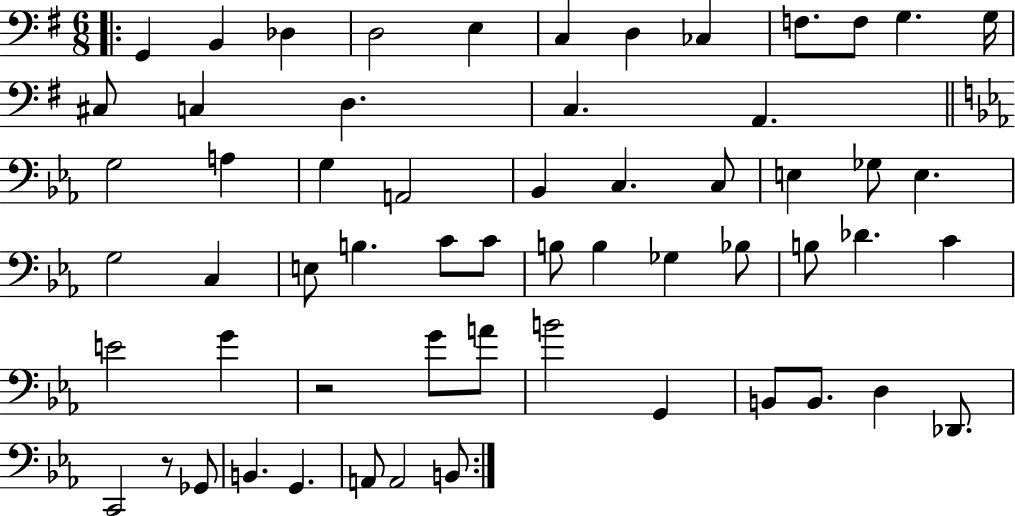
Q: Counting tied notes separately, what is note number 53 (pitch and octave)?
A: B2